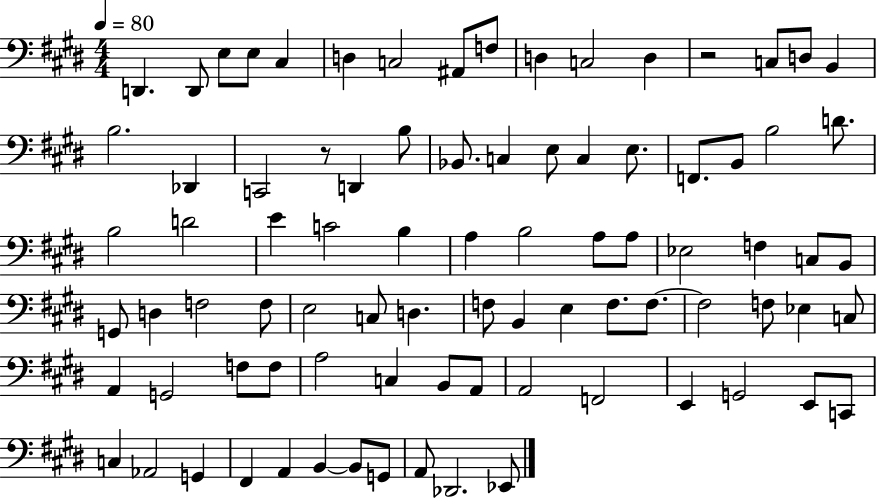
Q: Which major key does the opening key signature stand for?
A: E major